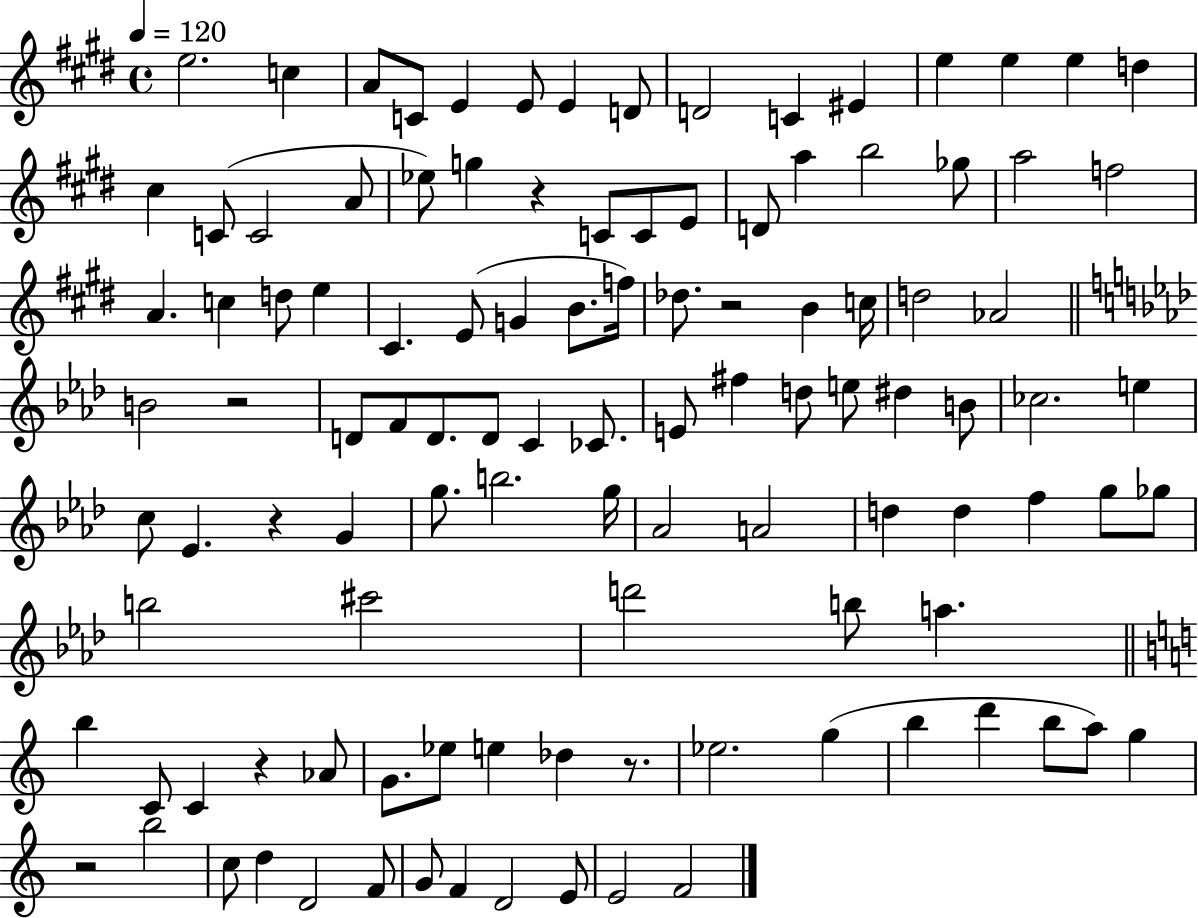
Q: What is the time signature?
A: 4/4